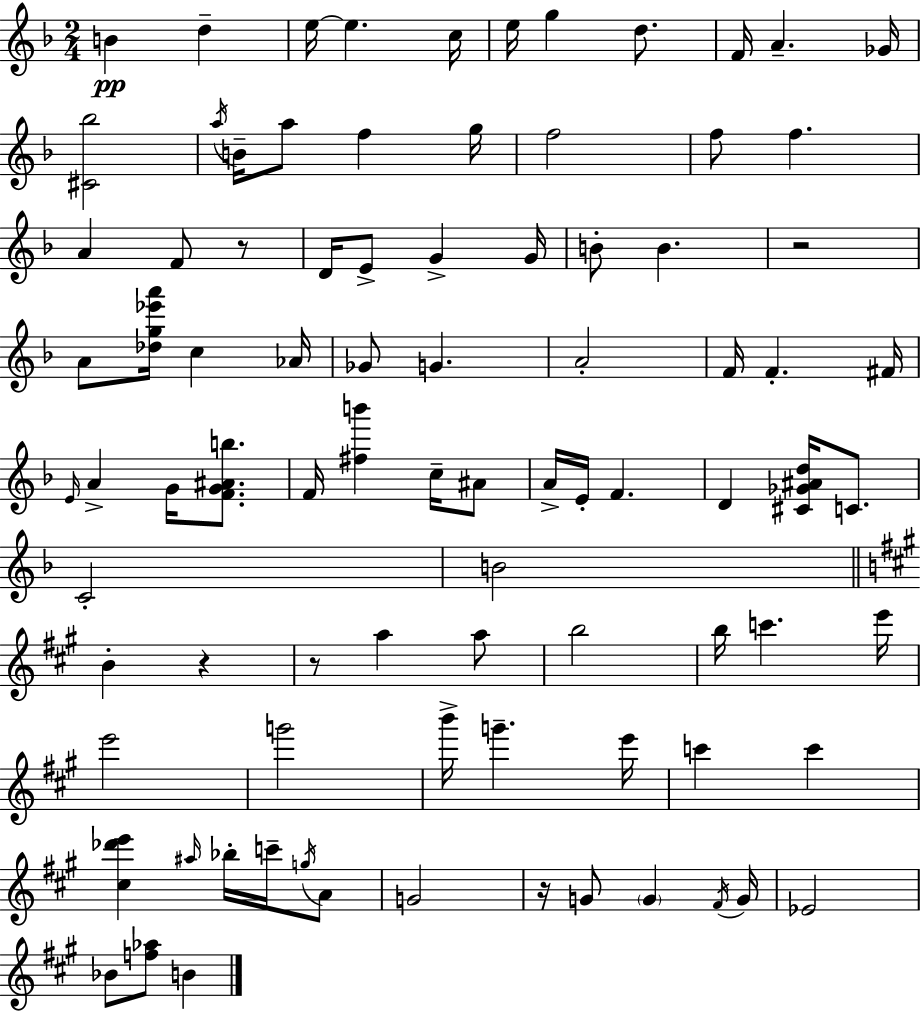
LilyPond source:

{
  \clef treble
  \numericTimeSignature
  \time 2/4
  \key d \minor
  b'4\pp d''4-- | e''16~ e''4. c''16 | e''16 g''4 d''8. | f'16 a'4.-- ges'16 | \break <cis' bes''>2 | \acciaccatura { a''16 } b'16-- a''8 f''4 g''16 | f''2 | f''8 f''4. | \break a'4 f'8 r8 | d'16 e'8-> g'4-> g'16 | b'8-. b'4. | r2 | \break a'8 <des'' g'' ees''' a'''>16 c''4 aes'16 | ges'8 g'4. | a'2-. | f'16 f'4.-. fis'16 | \break \grace { e'16 } a'4-> g'16 <f' g' ais' b''>8. | f'16 <fis'' b'''>4 c''16-- ais'8 | a'16-> e'16-. f'4. | d'4 <cis' ges' ais' d''>16 c'8. | \break c'2-. | b'2 | \bar "||" \break \key a \major b'4-. r4 | r8 a''4 a''8 | b''2 | b''16 c'''4. e'''16 | \break e'''2 | g'''2 | b'''16-> g'''4.-- e'''16 | c'''4 c'''4 | \break <cis'' des''' e'''>4 \grace { ais''16 } bes''16-. c'''16-- \acciaccatura { g''16 } a'8 | g'2 | r16 g'8 \parenthesize g'4 \acciaccatura { fis'16 } g'16 | ees'2 | \break bes'8 <f'' aes''>8 b'4 | \bar "|."
}